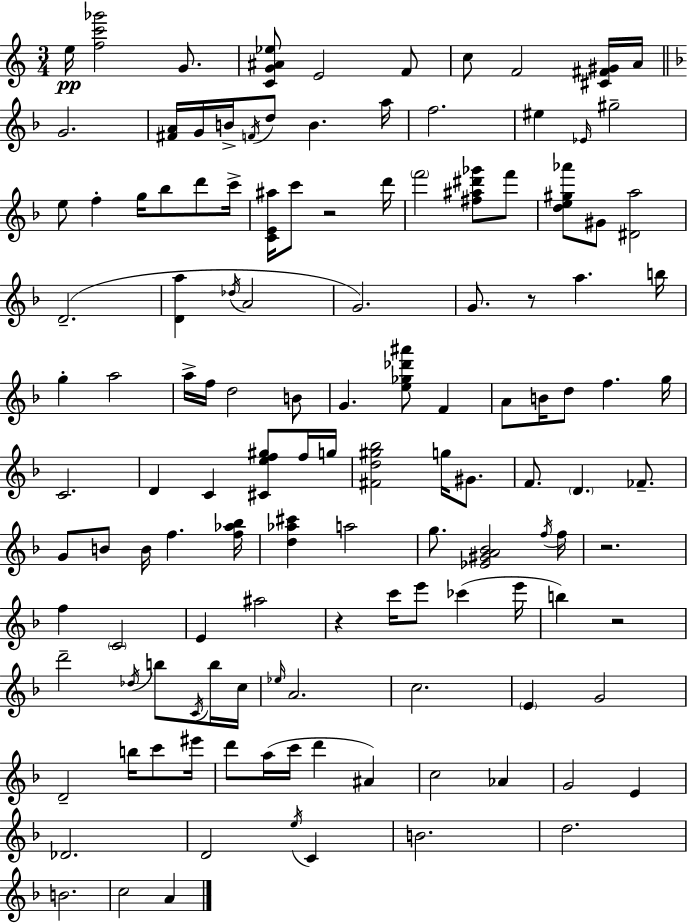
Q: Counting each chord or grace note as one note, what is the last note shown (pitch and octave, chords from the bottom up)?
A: A4